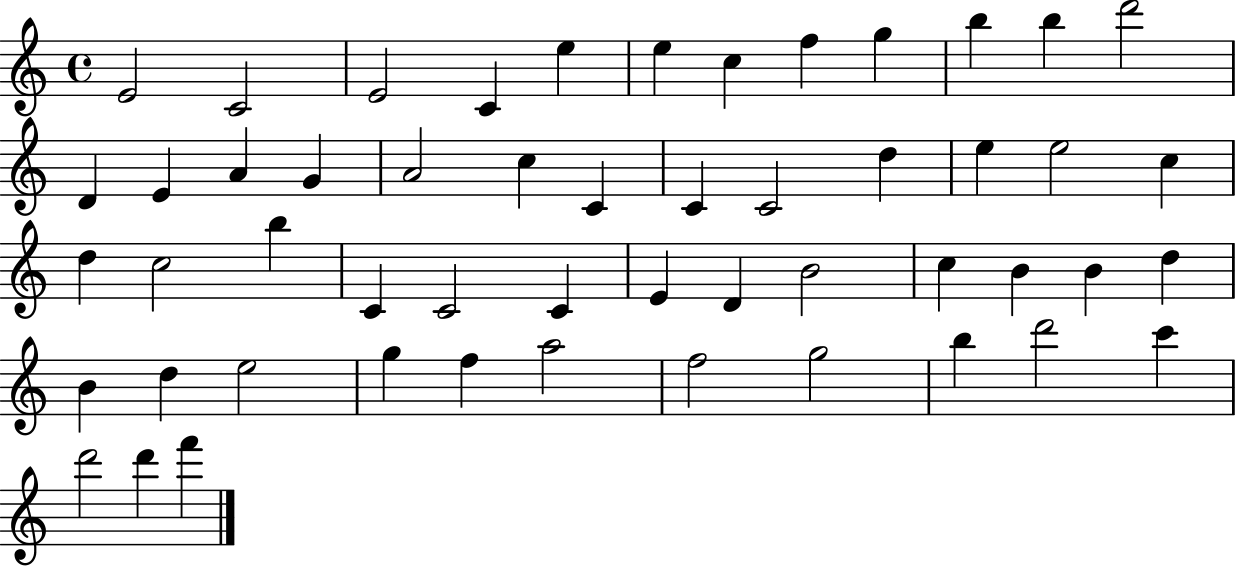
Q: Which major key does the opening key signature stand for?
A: C major